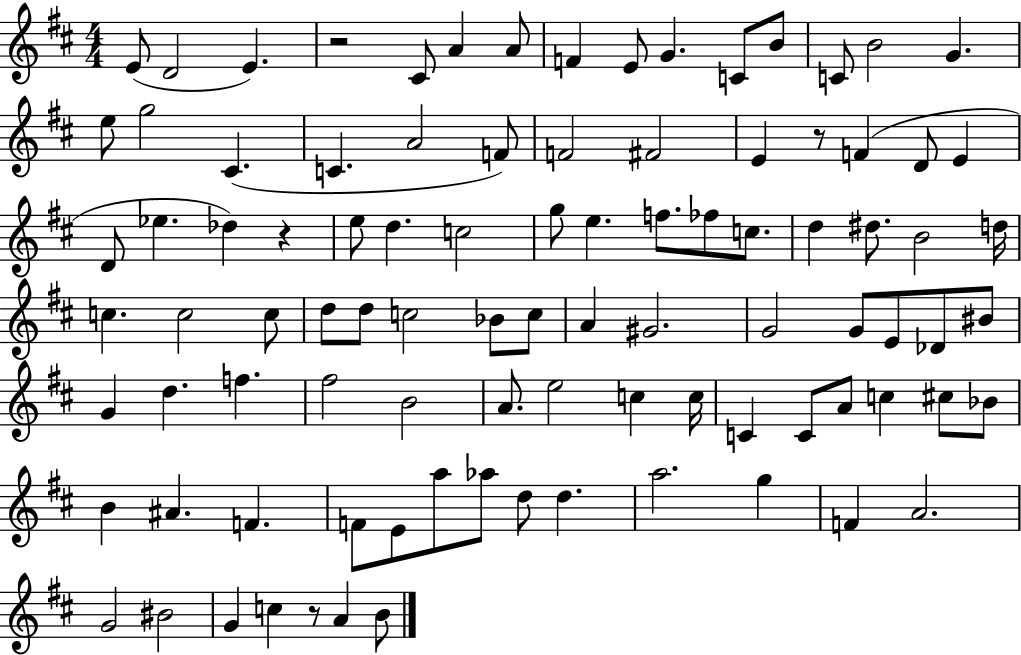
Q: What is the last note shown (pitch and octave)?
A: B4